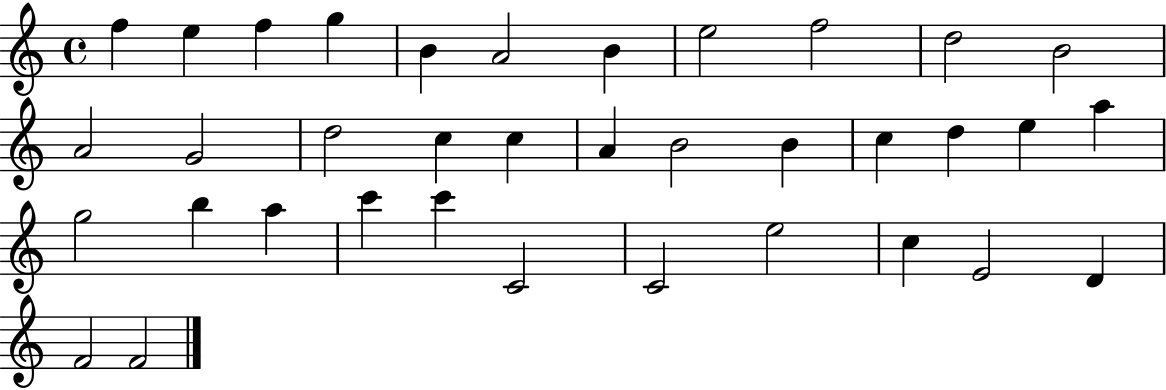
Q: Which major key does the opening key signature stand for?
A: C major